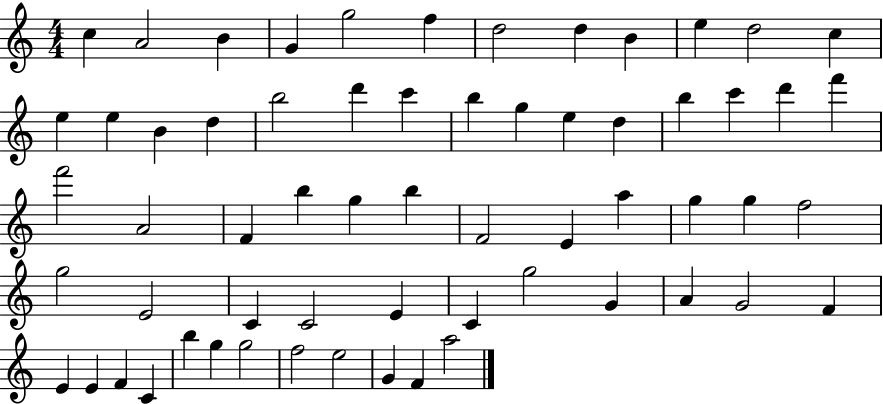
{
  \clef treble
  \numericTimeSignature
  \time 4/4
  \key c \major
  c''4 a'2 b'4 | g'4 g''2 f''4 | d''2 d''4 b'4 | e''4 d''2 c''4 | \break e''4 e''4 b'4 d''4 | b''2 d'''4 c'''4 | b''4 g''4 e''4 d''4 | b''4 c'''4 d'''4 f'''4 | \break f'''2 a'2 | f'4 b''4 g''4 b''4 | f'2 e'4 a''4 | g''4 g''4 f''2 | \break g''2 e'2 | c'4 c'2 e'4 | c'4 g''2 g'4 | a'4 g'2 f'4 | \break e'4 e'4 f'4 c'4 | b''4 g''4 g''2 | f''2 e''2 | g'4 f'4 a''2 | \break \bar "|."
}